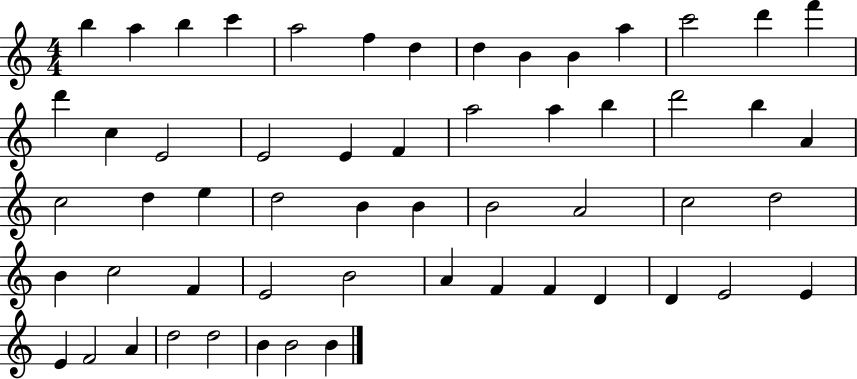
X:1
T:
M:4/4
L:1/8
K:C
b2 a2 b2 c'2 | a4 f2 d2 | d2 B2 B2 a2 | c'4 d'2 f'2 |
d'2 c2 E4 | E4 E2 F2 | a4 a2 b2 | d'4 b2 A2 |
c4 d2 e2 | d4 B2 B2 | B4 A4 | c4 d4 |
B2 c4 F2 | E4 B4 | A2 F2 F2 D2 | D2 E4 E2 |
E2 F4 A2 | d4 d4 | B2 B4 B2 |]